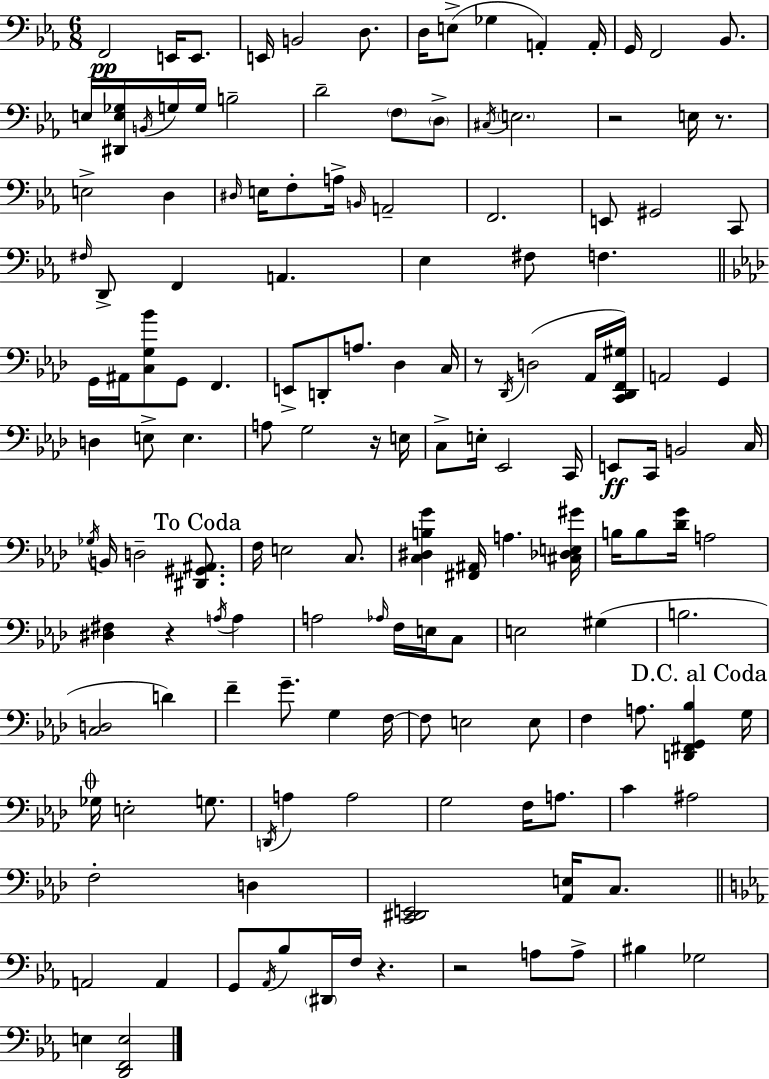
X:1
T:
M:6/8
L:1/8
K:Cm clef=bass
!pp!F,,4 =E,,/2 =E,,3/2 | =E,,/2 =B,,4 D,3/2 | D,/2 (!accent!=E, _G,2 .=A,,2) .=A,,/2 | G,,/2 F,,4 B,,3/2 |
=E,/2 [^D,,=E,_G,]/2 {/=B,,/2} =G,/2 =G,/2 !tenuto!=B,4 | !tenuto!D4 F, !accent!D, | {/^C,/2} =E,6 | z4 =E,/2 z3/2 |
!accent!=E,4 D,2 | {^D,/2} =E,/2 .F, !accent!=A,/2 {=B,,/2} !tenuto!=A,,4 | F,,6 | =E,, ^G,,4 C,, |
{^F,/2} !accent!D,, =F,,2 =A,,3 | E,2 ^F, =F,3 ||
K:Ab clef=bass
G,,/2 ^A,,/2 [C,G,B] G,, F,,3 | !accent!=E,, .=D,, =A,3/2 _D,2 C,/2 | z {/D,,/2} (=D,4 A,,/2 [C,,_D,,F,,^G,]/2) | =A,,4 G,,2 |
=D,2 !accent!=E, =E,3 | =A, G,4 z/2 =E,/2 | !accent!C, .=E,/2 _E,,4 C,,/2 | !ff!=E,, C,,/2 =B,,4 C,/2 |
{/_G,/2} =B,,/2 !tenuto!=D,4 [^D,,^G,,^A,,]3/2 "^To Coda"| F,/2 =E,4 C,3/2 | [C,^D,=B,G]2 [^F,,^A,,]/2 =A,3 [^C,_D,=E,^G]/2 | =B,/2 =B, [DG]/2 =A,4 |
[^D,^F,]2 z2 {/=A,/2} =A,2 | =A,4 {_A,/2} F,/2 =E,/2 C, | =E,4 (^G,2 | =B,6 |
[C,=D,]4 =D2) | !tenuto!F2 !tenuto!G3/2 G,2 F,/2- | F, =E,4 =E, | F,2 =A,3/2 [=D,,^F,,G,,B,]2 G,/2 "^D.C. al Coda"|
!coda!_G,/2 .=E,4 =G,3/2 | {/=D,,/2} =A,2 =A,4 | G,4 F,/2 =A,3/2 | C2 ^A,4 |
.F,4 =D,2 | [C,,^D,,=E,,]4 [A,,=E,]/2 C,3/2 ||
K:Eb clef=bass
=A,,4 =A,,2 | G,, {/A,,/2} B, ^D,,/2 F,/2 z3 | z4 =A, !accent!=A, | ^B,2 _G,4 |
=E,2 [D,,F,,=E,]4 |]